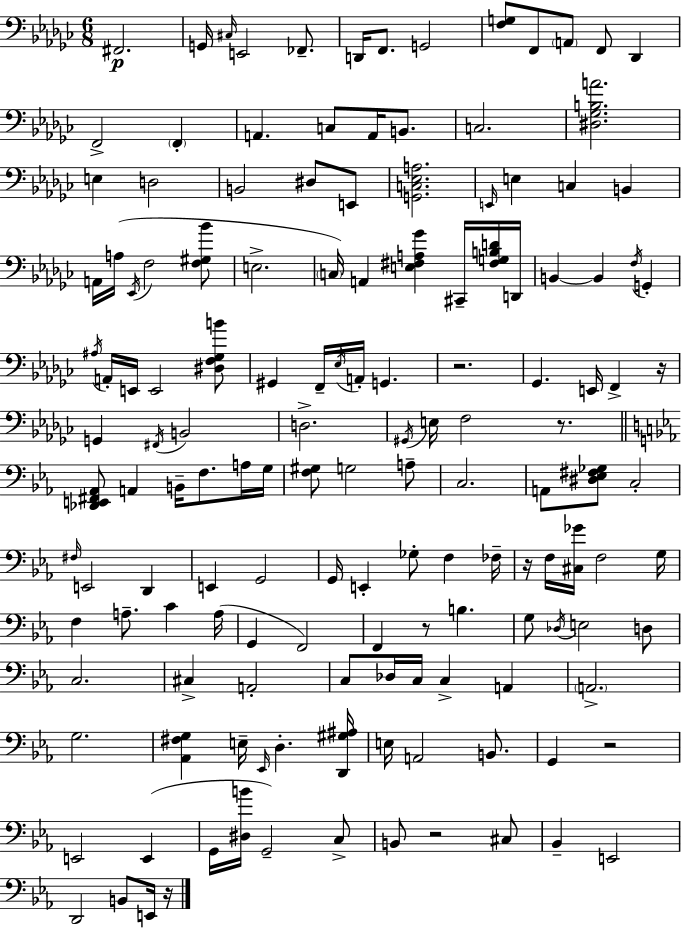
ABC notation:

X:1
T:
M:6/8
L:1/8
K:Ebm clef=bass
!p!^F,,6 | =G,,/2 {^C,/2} =E,,4 !tenuto!_F,,3/2 | =D,,/2 F,,3/2 =G,,4 | [F,=G,] F,, =A,, F,, D,,2 |
!accent!F,,4 .F,,2 | =A,,3 =C, =A,,/2 =B,,3/2 | =C,6 | [^D,G,=B,=A]6 |
=E,2 =D,4 | =B,,4 ^D, =E,, | [=G,,=C,E,=A,]6 | {=E,,/2} =E,2 =C,2 =B,,2 |
=A,,/2 (=A,/2 {/E,,/2} F,4 [F,^G,B] | !accent!=E,6 | =C,/2) =A,,2 [=E,^F,=A,G]2 !tenuto!^C,,/2 [^F,=G,=B,=D]/2 =D,,/2 | =B,,2- =B,,2 {/F,/2} .=G,,2 |
{/^A,/2} .=A,,/2 =E,,/2 =E,,4 [^D,F,G,=B] | ^G,,2 !tenuto!F,,/2 {/E,/2} .=A,,/2 =G,,3 | z6 | G,,3 =E,,/2 !accent!F,,2 z/2 |
=G,,2 {/^F,,/2} =B,,4 | !accent!=D,6 | {/^G,,/2} =E,/2 F,4 z3/2 ||
K:Cm clef=bass
[_D,,=E,,^F,,A,,] =A,,2 !tenuto!=B,,/2 =F,3/2 =A,/2 G,/2 | [F,^G,] =G,4 !tenuto!=A, | C,6 | =A,, [^D,E,^F,_G,] .C,4 |
{^F,/2} =E,,4 D,,2 | =E,,2 G,,4 | G,,/2 .=E,,2 ._G, F,2 !tenuto!_F,/2 | z/2 F,/2 [^C,_G]/2 F,4 =G,/2 |
F,2 !tenuto!=A,3/2 C2 (=A,/2 | G,,2 F,,4) | F,,2 z =B,3 | G, {/_D,/2} =E,4 =D, |
C,6 | !accent!^C,2 .=A,,4 | C, _D,/2 C,/2 !accent!C,2 =A,,2 | !accent!=A,,6 |
G,6 | [A,,^F,G,]2 !tenuto!=E,/2 {_E,,/2} .D,3 [D,,^G,^A,]/2 | =E,/2 =A,,4 =B,,3/2 | G,,2 z4 |
=E,,4 (=E,,2 | G,,/2 [^D,=B]/2 !tenuto!G,,4) !accent!C, | =B,, z4 ^C, | !tenuto!B,,2 =E,,4 |
D,,4 =B,, =E,,/2 z/2 |]